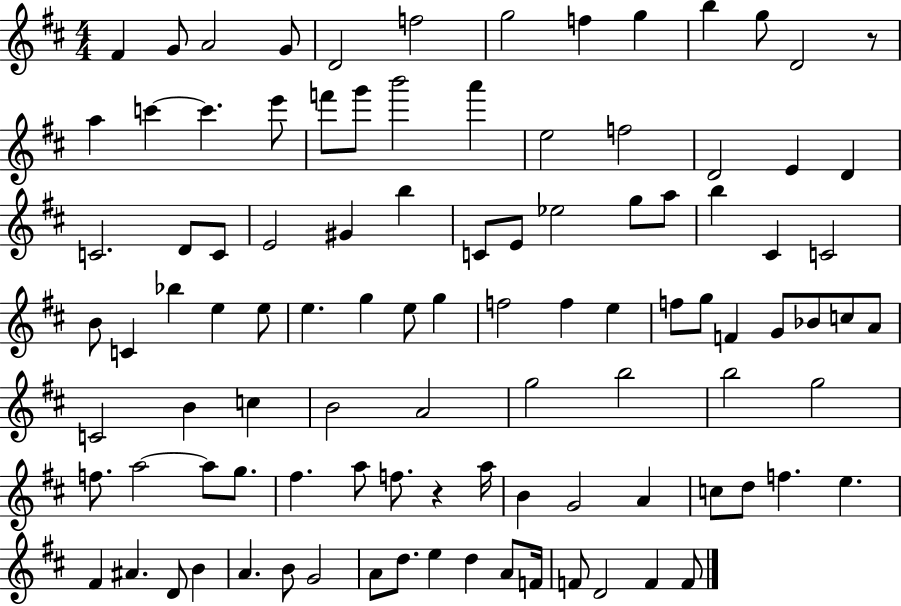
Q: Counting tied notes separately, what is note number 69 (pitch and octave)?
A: A5